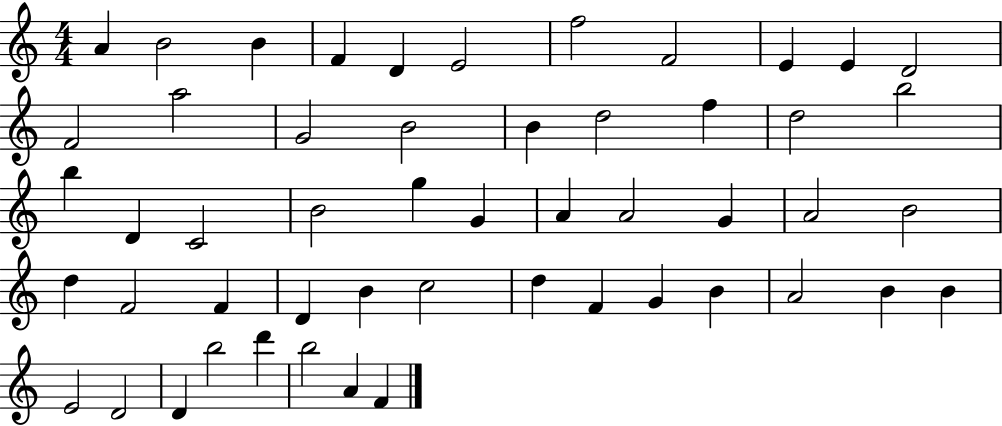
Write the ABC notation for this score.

X:1
T:
M:4/4
L:1/8
K:C
A2 B4 B2 | F2 D2 E4 | f4 F4 | E2 E2 D4 |
F4 a4 | G4 B4 | B2 d4 f2 | d4 b4 |
b2 D2 C4 | B4 g2 G2 | A2 A4 G2 | A4 B4 |
d2 F4 F2 | D2 B2 c4 | d2 F2 G2 B2 | A4 B2 B2 |
E4 D4 | D2 b4 d'2 | b4 A2 F2 |]